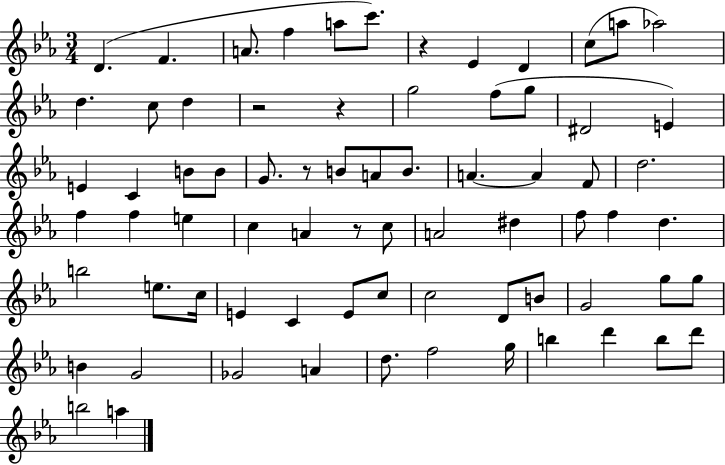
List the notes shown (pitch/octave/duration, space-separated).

D4/q. F4/q. A4/e. F5/q A5/e C6/e. R/q Eb4/q D4/q C5/e A5/e Ab5/h D5/q. C5/e D5/q R/h R/q G5/h F5/e G5/e D#4/h E4/q E4/q C4/q B4/e B4/e G4/e. R/e B4/e A4/e B4/e. A4/q. A4/q F4/e D5/h. F5/q F5/q E5/q C5/q A4/q R/e C5/e A4/h D#5/q F5/e F5/q D5/q. B5/h E5/e. C5/s E4/q C4/q E4/e C5/e C5/h D4/e B4/e G4/h G5/e G5/e B4/q G4/h Gb4/h A4/q D5/e. F5/h G5/s B5/q D6/q B5/e D6/e B5/h A5/q